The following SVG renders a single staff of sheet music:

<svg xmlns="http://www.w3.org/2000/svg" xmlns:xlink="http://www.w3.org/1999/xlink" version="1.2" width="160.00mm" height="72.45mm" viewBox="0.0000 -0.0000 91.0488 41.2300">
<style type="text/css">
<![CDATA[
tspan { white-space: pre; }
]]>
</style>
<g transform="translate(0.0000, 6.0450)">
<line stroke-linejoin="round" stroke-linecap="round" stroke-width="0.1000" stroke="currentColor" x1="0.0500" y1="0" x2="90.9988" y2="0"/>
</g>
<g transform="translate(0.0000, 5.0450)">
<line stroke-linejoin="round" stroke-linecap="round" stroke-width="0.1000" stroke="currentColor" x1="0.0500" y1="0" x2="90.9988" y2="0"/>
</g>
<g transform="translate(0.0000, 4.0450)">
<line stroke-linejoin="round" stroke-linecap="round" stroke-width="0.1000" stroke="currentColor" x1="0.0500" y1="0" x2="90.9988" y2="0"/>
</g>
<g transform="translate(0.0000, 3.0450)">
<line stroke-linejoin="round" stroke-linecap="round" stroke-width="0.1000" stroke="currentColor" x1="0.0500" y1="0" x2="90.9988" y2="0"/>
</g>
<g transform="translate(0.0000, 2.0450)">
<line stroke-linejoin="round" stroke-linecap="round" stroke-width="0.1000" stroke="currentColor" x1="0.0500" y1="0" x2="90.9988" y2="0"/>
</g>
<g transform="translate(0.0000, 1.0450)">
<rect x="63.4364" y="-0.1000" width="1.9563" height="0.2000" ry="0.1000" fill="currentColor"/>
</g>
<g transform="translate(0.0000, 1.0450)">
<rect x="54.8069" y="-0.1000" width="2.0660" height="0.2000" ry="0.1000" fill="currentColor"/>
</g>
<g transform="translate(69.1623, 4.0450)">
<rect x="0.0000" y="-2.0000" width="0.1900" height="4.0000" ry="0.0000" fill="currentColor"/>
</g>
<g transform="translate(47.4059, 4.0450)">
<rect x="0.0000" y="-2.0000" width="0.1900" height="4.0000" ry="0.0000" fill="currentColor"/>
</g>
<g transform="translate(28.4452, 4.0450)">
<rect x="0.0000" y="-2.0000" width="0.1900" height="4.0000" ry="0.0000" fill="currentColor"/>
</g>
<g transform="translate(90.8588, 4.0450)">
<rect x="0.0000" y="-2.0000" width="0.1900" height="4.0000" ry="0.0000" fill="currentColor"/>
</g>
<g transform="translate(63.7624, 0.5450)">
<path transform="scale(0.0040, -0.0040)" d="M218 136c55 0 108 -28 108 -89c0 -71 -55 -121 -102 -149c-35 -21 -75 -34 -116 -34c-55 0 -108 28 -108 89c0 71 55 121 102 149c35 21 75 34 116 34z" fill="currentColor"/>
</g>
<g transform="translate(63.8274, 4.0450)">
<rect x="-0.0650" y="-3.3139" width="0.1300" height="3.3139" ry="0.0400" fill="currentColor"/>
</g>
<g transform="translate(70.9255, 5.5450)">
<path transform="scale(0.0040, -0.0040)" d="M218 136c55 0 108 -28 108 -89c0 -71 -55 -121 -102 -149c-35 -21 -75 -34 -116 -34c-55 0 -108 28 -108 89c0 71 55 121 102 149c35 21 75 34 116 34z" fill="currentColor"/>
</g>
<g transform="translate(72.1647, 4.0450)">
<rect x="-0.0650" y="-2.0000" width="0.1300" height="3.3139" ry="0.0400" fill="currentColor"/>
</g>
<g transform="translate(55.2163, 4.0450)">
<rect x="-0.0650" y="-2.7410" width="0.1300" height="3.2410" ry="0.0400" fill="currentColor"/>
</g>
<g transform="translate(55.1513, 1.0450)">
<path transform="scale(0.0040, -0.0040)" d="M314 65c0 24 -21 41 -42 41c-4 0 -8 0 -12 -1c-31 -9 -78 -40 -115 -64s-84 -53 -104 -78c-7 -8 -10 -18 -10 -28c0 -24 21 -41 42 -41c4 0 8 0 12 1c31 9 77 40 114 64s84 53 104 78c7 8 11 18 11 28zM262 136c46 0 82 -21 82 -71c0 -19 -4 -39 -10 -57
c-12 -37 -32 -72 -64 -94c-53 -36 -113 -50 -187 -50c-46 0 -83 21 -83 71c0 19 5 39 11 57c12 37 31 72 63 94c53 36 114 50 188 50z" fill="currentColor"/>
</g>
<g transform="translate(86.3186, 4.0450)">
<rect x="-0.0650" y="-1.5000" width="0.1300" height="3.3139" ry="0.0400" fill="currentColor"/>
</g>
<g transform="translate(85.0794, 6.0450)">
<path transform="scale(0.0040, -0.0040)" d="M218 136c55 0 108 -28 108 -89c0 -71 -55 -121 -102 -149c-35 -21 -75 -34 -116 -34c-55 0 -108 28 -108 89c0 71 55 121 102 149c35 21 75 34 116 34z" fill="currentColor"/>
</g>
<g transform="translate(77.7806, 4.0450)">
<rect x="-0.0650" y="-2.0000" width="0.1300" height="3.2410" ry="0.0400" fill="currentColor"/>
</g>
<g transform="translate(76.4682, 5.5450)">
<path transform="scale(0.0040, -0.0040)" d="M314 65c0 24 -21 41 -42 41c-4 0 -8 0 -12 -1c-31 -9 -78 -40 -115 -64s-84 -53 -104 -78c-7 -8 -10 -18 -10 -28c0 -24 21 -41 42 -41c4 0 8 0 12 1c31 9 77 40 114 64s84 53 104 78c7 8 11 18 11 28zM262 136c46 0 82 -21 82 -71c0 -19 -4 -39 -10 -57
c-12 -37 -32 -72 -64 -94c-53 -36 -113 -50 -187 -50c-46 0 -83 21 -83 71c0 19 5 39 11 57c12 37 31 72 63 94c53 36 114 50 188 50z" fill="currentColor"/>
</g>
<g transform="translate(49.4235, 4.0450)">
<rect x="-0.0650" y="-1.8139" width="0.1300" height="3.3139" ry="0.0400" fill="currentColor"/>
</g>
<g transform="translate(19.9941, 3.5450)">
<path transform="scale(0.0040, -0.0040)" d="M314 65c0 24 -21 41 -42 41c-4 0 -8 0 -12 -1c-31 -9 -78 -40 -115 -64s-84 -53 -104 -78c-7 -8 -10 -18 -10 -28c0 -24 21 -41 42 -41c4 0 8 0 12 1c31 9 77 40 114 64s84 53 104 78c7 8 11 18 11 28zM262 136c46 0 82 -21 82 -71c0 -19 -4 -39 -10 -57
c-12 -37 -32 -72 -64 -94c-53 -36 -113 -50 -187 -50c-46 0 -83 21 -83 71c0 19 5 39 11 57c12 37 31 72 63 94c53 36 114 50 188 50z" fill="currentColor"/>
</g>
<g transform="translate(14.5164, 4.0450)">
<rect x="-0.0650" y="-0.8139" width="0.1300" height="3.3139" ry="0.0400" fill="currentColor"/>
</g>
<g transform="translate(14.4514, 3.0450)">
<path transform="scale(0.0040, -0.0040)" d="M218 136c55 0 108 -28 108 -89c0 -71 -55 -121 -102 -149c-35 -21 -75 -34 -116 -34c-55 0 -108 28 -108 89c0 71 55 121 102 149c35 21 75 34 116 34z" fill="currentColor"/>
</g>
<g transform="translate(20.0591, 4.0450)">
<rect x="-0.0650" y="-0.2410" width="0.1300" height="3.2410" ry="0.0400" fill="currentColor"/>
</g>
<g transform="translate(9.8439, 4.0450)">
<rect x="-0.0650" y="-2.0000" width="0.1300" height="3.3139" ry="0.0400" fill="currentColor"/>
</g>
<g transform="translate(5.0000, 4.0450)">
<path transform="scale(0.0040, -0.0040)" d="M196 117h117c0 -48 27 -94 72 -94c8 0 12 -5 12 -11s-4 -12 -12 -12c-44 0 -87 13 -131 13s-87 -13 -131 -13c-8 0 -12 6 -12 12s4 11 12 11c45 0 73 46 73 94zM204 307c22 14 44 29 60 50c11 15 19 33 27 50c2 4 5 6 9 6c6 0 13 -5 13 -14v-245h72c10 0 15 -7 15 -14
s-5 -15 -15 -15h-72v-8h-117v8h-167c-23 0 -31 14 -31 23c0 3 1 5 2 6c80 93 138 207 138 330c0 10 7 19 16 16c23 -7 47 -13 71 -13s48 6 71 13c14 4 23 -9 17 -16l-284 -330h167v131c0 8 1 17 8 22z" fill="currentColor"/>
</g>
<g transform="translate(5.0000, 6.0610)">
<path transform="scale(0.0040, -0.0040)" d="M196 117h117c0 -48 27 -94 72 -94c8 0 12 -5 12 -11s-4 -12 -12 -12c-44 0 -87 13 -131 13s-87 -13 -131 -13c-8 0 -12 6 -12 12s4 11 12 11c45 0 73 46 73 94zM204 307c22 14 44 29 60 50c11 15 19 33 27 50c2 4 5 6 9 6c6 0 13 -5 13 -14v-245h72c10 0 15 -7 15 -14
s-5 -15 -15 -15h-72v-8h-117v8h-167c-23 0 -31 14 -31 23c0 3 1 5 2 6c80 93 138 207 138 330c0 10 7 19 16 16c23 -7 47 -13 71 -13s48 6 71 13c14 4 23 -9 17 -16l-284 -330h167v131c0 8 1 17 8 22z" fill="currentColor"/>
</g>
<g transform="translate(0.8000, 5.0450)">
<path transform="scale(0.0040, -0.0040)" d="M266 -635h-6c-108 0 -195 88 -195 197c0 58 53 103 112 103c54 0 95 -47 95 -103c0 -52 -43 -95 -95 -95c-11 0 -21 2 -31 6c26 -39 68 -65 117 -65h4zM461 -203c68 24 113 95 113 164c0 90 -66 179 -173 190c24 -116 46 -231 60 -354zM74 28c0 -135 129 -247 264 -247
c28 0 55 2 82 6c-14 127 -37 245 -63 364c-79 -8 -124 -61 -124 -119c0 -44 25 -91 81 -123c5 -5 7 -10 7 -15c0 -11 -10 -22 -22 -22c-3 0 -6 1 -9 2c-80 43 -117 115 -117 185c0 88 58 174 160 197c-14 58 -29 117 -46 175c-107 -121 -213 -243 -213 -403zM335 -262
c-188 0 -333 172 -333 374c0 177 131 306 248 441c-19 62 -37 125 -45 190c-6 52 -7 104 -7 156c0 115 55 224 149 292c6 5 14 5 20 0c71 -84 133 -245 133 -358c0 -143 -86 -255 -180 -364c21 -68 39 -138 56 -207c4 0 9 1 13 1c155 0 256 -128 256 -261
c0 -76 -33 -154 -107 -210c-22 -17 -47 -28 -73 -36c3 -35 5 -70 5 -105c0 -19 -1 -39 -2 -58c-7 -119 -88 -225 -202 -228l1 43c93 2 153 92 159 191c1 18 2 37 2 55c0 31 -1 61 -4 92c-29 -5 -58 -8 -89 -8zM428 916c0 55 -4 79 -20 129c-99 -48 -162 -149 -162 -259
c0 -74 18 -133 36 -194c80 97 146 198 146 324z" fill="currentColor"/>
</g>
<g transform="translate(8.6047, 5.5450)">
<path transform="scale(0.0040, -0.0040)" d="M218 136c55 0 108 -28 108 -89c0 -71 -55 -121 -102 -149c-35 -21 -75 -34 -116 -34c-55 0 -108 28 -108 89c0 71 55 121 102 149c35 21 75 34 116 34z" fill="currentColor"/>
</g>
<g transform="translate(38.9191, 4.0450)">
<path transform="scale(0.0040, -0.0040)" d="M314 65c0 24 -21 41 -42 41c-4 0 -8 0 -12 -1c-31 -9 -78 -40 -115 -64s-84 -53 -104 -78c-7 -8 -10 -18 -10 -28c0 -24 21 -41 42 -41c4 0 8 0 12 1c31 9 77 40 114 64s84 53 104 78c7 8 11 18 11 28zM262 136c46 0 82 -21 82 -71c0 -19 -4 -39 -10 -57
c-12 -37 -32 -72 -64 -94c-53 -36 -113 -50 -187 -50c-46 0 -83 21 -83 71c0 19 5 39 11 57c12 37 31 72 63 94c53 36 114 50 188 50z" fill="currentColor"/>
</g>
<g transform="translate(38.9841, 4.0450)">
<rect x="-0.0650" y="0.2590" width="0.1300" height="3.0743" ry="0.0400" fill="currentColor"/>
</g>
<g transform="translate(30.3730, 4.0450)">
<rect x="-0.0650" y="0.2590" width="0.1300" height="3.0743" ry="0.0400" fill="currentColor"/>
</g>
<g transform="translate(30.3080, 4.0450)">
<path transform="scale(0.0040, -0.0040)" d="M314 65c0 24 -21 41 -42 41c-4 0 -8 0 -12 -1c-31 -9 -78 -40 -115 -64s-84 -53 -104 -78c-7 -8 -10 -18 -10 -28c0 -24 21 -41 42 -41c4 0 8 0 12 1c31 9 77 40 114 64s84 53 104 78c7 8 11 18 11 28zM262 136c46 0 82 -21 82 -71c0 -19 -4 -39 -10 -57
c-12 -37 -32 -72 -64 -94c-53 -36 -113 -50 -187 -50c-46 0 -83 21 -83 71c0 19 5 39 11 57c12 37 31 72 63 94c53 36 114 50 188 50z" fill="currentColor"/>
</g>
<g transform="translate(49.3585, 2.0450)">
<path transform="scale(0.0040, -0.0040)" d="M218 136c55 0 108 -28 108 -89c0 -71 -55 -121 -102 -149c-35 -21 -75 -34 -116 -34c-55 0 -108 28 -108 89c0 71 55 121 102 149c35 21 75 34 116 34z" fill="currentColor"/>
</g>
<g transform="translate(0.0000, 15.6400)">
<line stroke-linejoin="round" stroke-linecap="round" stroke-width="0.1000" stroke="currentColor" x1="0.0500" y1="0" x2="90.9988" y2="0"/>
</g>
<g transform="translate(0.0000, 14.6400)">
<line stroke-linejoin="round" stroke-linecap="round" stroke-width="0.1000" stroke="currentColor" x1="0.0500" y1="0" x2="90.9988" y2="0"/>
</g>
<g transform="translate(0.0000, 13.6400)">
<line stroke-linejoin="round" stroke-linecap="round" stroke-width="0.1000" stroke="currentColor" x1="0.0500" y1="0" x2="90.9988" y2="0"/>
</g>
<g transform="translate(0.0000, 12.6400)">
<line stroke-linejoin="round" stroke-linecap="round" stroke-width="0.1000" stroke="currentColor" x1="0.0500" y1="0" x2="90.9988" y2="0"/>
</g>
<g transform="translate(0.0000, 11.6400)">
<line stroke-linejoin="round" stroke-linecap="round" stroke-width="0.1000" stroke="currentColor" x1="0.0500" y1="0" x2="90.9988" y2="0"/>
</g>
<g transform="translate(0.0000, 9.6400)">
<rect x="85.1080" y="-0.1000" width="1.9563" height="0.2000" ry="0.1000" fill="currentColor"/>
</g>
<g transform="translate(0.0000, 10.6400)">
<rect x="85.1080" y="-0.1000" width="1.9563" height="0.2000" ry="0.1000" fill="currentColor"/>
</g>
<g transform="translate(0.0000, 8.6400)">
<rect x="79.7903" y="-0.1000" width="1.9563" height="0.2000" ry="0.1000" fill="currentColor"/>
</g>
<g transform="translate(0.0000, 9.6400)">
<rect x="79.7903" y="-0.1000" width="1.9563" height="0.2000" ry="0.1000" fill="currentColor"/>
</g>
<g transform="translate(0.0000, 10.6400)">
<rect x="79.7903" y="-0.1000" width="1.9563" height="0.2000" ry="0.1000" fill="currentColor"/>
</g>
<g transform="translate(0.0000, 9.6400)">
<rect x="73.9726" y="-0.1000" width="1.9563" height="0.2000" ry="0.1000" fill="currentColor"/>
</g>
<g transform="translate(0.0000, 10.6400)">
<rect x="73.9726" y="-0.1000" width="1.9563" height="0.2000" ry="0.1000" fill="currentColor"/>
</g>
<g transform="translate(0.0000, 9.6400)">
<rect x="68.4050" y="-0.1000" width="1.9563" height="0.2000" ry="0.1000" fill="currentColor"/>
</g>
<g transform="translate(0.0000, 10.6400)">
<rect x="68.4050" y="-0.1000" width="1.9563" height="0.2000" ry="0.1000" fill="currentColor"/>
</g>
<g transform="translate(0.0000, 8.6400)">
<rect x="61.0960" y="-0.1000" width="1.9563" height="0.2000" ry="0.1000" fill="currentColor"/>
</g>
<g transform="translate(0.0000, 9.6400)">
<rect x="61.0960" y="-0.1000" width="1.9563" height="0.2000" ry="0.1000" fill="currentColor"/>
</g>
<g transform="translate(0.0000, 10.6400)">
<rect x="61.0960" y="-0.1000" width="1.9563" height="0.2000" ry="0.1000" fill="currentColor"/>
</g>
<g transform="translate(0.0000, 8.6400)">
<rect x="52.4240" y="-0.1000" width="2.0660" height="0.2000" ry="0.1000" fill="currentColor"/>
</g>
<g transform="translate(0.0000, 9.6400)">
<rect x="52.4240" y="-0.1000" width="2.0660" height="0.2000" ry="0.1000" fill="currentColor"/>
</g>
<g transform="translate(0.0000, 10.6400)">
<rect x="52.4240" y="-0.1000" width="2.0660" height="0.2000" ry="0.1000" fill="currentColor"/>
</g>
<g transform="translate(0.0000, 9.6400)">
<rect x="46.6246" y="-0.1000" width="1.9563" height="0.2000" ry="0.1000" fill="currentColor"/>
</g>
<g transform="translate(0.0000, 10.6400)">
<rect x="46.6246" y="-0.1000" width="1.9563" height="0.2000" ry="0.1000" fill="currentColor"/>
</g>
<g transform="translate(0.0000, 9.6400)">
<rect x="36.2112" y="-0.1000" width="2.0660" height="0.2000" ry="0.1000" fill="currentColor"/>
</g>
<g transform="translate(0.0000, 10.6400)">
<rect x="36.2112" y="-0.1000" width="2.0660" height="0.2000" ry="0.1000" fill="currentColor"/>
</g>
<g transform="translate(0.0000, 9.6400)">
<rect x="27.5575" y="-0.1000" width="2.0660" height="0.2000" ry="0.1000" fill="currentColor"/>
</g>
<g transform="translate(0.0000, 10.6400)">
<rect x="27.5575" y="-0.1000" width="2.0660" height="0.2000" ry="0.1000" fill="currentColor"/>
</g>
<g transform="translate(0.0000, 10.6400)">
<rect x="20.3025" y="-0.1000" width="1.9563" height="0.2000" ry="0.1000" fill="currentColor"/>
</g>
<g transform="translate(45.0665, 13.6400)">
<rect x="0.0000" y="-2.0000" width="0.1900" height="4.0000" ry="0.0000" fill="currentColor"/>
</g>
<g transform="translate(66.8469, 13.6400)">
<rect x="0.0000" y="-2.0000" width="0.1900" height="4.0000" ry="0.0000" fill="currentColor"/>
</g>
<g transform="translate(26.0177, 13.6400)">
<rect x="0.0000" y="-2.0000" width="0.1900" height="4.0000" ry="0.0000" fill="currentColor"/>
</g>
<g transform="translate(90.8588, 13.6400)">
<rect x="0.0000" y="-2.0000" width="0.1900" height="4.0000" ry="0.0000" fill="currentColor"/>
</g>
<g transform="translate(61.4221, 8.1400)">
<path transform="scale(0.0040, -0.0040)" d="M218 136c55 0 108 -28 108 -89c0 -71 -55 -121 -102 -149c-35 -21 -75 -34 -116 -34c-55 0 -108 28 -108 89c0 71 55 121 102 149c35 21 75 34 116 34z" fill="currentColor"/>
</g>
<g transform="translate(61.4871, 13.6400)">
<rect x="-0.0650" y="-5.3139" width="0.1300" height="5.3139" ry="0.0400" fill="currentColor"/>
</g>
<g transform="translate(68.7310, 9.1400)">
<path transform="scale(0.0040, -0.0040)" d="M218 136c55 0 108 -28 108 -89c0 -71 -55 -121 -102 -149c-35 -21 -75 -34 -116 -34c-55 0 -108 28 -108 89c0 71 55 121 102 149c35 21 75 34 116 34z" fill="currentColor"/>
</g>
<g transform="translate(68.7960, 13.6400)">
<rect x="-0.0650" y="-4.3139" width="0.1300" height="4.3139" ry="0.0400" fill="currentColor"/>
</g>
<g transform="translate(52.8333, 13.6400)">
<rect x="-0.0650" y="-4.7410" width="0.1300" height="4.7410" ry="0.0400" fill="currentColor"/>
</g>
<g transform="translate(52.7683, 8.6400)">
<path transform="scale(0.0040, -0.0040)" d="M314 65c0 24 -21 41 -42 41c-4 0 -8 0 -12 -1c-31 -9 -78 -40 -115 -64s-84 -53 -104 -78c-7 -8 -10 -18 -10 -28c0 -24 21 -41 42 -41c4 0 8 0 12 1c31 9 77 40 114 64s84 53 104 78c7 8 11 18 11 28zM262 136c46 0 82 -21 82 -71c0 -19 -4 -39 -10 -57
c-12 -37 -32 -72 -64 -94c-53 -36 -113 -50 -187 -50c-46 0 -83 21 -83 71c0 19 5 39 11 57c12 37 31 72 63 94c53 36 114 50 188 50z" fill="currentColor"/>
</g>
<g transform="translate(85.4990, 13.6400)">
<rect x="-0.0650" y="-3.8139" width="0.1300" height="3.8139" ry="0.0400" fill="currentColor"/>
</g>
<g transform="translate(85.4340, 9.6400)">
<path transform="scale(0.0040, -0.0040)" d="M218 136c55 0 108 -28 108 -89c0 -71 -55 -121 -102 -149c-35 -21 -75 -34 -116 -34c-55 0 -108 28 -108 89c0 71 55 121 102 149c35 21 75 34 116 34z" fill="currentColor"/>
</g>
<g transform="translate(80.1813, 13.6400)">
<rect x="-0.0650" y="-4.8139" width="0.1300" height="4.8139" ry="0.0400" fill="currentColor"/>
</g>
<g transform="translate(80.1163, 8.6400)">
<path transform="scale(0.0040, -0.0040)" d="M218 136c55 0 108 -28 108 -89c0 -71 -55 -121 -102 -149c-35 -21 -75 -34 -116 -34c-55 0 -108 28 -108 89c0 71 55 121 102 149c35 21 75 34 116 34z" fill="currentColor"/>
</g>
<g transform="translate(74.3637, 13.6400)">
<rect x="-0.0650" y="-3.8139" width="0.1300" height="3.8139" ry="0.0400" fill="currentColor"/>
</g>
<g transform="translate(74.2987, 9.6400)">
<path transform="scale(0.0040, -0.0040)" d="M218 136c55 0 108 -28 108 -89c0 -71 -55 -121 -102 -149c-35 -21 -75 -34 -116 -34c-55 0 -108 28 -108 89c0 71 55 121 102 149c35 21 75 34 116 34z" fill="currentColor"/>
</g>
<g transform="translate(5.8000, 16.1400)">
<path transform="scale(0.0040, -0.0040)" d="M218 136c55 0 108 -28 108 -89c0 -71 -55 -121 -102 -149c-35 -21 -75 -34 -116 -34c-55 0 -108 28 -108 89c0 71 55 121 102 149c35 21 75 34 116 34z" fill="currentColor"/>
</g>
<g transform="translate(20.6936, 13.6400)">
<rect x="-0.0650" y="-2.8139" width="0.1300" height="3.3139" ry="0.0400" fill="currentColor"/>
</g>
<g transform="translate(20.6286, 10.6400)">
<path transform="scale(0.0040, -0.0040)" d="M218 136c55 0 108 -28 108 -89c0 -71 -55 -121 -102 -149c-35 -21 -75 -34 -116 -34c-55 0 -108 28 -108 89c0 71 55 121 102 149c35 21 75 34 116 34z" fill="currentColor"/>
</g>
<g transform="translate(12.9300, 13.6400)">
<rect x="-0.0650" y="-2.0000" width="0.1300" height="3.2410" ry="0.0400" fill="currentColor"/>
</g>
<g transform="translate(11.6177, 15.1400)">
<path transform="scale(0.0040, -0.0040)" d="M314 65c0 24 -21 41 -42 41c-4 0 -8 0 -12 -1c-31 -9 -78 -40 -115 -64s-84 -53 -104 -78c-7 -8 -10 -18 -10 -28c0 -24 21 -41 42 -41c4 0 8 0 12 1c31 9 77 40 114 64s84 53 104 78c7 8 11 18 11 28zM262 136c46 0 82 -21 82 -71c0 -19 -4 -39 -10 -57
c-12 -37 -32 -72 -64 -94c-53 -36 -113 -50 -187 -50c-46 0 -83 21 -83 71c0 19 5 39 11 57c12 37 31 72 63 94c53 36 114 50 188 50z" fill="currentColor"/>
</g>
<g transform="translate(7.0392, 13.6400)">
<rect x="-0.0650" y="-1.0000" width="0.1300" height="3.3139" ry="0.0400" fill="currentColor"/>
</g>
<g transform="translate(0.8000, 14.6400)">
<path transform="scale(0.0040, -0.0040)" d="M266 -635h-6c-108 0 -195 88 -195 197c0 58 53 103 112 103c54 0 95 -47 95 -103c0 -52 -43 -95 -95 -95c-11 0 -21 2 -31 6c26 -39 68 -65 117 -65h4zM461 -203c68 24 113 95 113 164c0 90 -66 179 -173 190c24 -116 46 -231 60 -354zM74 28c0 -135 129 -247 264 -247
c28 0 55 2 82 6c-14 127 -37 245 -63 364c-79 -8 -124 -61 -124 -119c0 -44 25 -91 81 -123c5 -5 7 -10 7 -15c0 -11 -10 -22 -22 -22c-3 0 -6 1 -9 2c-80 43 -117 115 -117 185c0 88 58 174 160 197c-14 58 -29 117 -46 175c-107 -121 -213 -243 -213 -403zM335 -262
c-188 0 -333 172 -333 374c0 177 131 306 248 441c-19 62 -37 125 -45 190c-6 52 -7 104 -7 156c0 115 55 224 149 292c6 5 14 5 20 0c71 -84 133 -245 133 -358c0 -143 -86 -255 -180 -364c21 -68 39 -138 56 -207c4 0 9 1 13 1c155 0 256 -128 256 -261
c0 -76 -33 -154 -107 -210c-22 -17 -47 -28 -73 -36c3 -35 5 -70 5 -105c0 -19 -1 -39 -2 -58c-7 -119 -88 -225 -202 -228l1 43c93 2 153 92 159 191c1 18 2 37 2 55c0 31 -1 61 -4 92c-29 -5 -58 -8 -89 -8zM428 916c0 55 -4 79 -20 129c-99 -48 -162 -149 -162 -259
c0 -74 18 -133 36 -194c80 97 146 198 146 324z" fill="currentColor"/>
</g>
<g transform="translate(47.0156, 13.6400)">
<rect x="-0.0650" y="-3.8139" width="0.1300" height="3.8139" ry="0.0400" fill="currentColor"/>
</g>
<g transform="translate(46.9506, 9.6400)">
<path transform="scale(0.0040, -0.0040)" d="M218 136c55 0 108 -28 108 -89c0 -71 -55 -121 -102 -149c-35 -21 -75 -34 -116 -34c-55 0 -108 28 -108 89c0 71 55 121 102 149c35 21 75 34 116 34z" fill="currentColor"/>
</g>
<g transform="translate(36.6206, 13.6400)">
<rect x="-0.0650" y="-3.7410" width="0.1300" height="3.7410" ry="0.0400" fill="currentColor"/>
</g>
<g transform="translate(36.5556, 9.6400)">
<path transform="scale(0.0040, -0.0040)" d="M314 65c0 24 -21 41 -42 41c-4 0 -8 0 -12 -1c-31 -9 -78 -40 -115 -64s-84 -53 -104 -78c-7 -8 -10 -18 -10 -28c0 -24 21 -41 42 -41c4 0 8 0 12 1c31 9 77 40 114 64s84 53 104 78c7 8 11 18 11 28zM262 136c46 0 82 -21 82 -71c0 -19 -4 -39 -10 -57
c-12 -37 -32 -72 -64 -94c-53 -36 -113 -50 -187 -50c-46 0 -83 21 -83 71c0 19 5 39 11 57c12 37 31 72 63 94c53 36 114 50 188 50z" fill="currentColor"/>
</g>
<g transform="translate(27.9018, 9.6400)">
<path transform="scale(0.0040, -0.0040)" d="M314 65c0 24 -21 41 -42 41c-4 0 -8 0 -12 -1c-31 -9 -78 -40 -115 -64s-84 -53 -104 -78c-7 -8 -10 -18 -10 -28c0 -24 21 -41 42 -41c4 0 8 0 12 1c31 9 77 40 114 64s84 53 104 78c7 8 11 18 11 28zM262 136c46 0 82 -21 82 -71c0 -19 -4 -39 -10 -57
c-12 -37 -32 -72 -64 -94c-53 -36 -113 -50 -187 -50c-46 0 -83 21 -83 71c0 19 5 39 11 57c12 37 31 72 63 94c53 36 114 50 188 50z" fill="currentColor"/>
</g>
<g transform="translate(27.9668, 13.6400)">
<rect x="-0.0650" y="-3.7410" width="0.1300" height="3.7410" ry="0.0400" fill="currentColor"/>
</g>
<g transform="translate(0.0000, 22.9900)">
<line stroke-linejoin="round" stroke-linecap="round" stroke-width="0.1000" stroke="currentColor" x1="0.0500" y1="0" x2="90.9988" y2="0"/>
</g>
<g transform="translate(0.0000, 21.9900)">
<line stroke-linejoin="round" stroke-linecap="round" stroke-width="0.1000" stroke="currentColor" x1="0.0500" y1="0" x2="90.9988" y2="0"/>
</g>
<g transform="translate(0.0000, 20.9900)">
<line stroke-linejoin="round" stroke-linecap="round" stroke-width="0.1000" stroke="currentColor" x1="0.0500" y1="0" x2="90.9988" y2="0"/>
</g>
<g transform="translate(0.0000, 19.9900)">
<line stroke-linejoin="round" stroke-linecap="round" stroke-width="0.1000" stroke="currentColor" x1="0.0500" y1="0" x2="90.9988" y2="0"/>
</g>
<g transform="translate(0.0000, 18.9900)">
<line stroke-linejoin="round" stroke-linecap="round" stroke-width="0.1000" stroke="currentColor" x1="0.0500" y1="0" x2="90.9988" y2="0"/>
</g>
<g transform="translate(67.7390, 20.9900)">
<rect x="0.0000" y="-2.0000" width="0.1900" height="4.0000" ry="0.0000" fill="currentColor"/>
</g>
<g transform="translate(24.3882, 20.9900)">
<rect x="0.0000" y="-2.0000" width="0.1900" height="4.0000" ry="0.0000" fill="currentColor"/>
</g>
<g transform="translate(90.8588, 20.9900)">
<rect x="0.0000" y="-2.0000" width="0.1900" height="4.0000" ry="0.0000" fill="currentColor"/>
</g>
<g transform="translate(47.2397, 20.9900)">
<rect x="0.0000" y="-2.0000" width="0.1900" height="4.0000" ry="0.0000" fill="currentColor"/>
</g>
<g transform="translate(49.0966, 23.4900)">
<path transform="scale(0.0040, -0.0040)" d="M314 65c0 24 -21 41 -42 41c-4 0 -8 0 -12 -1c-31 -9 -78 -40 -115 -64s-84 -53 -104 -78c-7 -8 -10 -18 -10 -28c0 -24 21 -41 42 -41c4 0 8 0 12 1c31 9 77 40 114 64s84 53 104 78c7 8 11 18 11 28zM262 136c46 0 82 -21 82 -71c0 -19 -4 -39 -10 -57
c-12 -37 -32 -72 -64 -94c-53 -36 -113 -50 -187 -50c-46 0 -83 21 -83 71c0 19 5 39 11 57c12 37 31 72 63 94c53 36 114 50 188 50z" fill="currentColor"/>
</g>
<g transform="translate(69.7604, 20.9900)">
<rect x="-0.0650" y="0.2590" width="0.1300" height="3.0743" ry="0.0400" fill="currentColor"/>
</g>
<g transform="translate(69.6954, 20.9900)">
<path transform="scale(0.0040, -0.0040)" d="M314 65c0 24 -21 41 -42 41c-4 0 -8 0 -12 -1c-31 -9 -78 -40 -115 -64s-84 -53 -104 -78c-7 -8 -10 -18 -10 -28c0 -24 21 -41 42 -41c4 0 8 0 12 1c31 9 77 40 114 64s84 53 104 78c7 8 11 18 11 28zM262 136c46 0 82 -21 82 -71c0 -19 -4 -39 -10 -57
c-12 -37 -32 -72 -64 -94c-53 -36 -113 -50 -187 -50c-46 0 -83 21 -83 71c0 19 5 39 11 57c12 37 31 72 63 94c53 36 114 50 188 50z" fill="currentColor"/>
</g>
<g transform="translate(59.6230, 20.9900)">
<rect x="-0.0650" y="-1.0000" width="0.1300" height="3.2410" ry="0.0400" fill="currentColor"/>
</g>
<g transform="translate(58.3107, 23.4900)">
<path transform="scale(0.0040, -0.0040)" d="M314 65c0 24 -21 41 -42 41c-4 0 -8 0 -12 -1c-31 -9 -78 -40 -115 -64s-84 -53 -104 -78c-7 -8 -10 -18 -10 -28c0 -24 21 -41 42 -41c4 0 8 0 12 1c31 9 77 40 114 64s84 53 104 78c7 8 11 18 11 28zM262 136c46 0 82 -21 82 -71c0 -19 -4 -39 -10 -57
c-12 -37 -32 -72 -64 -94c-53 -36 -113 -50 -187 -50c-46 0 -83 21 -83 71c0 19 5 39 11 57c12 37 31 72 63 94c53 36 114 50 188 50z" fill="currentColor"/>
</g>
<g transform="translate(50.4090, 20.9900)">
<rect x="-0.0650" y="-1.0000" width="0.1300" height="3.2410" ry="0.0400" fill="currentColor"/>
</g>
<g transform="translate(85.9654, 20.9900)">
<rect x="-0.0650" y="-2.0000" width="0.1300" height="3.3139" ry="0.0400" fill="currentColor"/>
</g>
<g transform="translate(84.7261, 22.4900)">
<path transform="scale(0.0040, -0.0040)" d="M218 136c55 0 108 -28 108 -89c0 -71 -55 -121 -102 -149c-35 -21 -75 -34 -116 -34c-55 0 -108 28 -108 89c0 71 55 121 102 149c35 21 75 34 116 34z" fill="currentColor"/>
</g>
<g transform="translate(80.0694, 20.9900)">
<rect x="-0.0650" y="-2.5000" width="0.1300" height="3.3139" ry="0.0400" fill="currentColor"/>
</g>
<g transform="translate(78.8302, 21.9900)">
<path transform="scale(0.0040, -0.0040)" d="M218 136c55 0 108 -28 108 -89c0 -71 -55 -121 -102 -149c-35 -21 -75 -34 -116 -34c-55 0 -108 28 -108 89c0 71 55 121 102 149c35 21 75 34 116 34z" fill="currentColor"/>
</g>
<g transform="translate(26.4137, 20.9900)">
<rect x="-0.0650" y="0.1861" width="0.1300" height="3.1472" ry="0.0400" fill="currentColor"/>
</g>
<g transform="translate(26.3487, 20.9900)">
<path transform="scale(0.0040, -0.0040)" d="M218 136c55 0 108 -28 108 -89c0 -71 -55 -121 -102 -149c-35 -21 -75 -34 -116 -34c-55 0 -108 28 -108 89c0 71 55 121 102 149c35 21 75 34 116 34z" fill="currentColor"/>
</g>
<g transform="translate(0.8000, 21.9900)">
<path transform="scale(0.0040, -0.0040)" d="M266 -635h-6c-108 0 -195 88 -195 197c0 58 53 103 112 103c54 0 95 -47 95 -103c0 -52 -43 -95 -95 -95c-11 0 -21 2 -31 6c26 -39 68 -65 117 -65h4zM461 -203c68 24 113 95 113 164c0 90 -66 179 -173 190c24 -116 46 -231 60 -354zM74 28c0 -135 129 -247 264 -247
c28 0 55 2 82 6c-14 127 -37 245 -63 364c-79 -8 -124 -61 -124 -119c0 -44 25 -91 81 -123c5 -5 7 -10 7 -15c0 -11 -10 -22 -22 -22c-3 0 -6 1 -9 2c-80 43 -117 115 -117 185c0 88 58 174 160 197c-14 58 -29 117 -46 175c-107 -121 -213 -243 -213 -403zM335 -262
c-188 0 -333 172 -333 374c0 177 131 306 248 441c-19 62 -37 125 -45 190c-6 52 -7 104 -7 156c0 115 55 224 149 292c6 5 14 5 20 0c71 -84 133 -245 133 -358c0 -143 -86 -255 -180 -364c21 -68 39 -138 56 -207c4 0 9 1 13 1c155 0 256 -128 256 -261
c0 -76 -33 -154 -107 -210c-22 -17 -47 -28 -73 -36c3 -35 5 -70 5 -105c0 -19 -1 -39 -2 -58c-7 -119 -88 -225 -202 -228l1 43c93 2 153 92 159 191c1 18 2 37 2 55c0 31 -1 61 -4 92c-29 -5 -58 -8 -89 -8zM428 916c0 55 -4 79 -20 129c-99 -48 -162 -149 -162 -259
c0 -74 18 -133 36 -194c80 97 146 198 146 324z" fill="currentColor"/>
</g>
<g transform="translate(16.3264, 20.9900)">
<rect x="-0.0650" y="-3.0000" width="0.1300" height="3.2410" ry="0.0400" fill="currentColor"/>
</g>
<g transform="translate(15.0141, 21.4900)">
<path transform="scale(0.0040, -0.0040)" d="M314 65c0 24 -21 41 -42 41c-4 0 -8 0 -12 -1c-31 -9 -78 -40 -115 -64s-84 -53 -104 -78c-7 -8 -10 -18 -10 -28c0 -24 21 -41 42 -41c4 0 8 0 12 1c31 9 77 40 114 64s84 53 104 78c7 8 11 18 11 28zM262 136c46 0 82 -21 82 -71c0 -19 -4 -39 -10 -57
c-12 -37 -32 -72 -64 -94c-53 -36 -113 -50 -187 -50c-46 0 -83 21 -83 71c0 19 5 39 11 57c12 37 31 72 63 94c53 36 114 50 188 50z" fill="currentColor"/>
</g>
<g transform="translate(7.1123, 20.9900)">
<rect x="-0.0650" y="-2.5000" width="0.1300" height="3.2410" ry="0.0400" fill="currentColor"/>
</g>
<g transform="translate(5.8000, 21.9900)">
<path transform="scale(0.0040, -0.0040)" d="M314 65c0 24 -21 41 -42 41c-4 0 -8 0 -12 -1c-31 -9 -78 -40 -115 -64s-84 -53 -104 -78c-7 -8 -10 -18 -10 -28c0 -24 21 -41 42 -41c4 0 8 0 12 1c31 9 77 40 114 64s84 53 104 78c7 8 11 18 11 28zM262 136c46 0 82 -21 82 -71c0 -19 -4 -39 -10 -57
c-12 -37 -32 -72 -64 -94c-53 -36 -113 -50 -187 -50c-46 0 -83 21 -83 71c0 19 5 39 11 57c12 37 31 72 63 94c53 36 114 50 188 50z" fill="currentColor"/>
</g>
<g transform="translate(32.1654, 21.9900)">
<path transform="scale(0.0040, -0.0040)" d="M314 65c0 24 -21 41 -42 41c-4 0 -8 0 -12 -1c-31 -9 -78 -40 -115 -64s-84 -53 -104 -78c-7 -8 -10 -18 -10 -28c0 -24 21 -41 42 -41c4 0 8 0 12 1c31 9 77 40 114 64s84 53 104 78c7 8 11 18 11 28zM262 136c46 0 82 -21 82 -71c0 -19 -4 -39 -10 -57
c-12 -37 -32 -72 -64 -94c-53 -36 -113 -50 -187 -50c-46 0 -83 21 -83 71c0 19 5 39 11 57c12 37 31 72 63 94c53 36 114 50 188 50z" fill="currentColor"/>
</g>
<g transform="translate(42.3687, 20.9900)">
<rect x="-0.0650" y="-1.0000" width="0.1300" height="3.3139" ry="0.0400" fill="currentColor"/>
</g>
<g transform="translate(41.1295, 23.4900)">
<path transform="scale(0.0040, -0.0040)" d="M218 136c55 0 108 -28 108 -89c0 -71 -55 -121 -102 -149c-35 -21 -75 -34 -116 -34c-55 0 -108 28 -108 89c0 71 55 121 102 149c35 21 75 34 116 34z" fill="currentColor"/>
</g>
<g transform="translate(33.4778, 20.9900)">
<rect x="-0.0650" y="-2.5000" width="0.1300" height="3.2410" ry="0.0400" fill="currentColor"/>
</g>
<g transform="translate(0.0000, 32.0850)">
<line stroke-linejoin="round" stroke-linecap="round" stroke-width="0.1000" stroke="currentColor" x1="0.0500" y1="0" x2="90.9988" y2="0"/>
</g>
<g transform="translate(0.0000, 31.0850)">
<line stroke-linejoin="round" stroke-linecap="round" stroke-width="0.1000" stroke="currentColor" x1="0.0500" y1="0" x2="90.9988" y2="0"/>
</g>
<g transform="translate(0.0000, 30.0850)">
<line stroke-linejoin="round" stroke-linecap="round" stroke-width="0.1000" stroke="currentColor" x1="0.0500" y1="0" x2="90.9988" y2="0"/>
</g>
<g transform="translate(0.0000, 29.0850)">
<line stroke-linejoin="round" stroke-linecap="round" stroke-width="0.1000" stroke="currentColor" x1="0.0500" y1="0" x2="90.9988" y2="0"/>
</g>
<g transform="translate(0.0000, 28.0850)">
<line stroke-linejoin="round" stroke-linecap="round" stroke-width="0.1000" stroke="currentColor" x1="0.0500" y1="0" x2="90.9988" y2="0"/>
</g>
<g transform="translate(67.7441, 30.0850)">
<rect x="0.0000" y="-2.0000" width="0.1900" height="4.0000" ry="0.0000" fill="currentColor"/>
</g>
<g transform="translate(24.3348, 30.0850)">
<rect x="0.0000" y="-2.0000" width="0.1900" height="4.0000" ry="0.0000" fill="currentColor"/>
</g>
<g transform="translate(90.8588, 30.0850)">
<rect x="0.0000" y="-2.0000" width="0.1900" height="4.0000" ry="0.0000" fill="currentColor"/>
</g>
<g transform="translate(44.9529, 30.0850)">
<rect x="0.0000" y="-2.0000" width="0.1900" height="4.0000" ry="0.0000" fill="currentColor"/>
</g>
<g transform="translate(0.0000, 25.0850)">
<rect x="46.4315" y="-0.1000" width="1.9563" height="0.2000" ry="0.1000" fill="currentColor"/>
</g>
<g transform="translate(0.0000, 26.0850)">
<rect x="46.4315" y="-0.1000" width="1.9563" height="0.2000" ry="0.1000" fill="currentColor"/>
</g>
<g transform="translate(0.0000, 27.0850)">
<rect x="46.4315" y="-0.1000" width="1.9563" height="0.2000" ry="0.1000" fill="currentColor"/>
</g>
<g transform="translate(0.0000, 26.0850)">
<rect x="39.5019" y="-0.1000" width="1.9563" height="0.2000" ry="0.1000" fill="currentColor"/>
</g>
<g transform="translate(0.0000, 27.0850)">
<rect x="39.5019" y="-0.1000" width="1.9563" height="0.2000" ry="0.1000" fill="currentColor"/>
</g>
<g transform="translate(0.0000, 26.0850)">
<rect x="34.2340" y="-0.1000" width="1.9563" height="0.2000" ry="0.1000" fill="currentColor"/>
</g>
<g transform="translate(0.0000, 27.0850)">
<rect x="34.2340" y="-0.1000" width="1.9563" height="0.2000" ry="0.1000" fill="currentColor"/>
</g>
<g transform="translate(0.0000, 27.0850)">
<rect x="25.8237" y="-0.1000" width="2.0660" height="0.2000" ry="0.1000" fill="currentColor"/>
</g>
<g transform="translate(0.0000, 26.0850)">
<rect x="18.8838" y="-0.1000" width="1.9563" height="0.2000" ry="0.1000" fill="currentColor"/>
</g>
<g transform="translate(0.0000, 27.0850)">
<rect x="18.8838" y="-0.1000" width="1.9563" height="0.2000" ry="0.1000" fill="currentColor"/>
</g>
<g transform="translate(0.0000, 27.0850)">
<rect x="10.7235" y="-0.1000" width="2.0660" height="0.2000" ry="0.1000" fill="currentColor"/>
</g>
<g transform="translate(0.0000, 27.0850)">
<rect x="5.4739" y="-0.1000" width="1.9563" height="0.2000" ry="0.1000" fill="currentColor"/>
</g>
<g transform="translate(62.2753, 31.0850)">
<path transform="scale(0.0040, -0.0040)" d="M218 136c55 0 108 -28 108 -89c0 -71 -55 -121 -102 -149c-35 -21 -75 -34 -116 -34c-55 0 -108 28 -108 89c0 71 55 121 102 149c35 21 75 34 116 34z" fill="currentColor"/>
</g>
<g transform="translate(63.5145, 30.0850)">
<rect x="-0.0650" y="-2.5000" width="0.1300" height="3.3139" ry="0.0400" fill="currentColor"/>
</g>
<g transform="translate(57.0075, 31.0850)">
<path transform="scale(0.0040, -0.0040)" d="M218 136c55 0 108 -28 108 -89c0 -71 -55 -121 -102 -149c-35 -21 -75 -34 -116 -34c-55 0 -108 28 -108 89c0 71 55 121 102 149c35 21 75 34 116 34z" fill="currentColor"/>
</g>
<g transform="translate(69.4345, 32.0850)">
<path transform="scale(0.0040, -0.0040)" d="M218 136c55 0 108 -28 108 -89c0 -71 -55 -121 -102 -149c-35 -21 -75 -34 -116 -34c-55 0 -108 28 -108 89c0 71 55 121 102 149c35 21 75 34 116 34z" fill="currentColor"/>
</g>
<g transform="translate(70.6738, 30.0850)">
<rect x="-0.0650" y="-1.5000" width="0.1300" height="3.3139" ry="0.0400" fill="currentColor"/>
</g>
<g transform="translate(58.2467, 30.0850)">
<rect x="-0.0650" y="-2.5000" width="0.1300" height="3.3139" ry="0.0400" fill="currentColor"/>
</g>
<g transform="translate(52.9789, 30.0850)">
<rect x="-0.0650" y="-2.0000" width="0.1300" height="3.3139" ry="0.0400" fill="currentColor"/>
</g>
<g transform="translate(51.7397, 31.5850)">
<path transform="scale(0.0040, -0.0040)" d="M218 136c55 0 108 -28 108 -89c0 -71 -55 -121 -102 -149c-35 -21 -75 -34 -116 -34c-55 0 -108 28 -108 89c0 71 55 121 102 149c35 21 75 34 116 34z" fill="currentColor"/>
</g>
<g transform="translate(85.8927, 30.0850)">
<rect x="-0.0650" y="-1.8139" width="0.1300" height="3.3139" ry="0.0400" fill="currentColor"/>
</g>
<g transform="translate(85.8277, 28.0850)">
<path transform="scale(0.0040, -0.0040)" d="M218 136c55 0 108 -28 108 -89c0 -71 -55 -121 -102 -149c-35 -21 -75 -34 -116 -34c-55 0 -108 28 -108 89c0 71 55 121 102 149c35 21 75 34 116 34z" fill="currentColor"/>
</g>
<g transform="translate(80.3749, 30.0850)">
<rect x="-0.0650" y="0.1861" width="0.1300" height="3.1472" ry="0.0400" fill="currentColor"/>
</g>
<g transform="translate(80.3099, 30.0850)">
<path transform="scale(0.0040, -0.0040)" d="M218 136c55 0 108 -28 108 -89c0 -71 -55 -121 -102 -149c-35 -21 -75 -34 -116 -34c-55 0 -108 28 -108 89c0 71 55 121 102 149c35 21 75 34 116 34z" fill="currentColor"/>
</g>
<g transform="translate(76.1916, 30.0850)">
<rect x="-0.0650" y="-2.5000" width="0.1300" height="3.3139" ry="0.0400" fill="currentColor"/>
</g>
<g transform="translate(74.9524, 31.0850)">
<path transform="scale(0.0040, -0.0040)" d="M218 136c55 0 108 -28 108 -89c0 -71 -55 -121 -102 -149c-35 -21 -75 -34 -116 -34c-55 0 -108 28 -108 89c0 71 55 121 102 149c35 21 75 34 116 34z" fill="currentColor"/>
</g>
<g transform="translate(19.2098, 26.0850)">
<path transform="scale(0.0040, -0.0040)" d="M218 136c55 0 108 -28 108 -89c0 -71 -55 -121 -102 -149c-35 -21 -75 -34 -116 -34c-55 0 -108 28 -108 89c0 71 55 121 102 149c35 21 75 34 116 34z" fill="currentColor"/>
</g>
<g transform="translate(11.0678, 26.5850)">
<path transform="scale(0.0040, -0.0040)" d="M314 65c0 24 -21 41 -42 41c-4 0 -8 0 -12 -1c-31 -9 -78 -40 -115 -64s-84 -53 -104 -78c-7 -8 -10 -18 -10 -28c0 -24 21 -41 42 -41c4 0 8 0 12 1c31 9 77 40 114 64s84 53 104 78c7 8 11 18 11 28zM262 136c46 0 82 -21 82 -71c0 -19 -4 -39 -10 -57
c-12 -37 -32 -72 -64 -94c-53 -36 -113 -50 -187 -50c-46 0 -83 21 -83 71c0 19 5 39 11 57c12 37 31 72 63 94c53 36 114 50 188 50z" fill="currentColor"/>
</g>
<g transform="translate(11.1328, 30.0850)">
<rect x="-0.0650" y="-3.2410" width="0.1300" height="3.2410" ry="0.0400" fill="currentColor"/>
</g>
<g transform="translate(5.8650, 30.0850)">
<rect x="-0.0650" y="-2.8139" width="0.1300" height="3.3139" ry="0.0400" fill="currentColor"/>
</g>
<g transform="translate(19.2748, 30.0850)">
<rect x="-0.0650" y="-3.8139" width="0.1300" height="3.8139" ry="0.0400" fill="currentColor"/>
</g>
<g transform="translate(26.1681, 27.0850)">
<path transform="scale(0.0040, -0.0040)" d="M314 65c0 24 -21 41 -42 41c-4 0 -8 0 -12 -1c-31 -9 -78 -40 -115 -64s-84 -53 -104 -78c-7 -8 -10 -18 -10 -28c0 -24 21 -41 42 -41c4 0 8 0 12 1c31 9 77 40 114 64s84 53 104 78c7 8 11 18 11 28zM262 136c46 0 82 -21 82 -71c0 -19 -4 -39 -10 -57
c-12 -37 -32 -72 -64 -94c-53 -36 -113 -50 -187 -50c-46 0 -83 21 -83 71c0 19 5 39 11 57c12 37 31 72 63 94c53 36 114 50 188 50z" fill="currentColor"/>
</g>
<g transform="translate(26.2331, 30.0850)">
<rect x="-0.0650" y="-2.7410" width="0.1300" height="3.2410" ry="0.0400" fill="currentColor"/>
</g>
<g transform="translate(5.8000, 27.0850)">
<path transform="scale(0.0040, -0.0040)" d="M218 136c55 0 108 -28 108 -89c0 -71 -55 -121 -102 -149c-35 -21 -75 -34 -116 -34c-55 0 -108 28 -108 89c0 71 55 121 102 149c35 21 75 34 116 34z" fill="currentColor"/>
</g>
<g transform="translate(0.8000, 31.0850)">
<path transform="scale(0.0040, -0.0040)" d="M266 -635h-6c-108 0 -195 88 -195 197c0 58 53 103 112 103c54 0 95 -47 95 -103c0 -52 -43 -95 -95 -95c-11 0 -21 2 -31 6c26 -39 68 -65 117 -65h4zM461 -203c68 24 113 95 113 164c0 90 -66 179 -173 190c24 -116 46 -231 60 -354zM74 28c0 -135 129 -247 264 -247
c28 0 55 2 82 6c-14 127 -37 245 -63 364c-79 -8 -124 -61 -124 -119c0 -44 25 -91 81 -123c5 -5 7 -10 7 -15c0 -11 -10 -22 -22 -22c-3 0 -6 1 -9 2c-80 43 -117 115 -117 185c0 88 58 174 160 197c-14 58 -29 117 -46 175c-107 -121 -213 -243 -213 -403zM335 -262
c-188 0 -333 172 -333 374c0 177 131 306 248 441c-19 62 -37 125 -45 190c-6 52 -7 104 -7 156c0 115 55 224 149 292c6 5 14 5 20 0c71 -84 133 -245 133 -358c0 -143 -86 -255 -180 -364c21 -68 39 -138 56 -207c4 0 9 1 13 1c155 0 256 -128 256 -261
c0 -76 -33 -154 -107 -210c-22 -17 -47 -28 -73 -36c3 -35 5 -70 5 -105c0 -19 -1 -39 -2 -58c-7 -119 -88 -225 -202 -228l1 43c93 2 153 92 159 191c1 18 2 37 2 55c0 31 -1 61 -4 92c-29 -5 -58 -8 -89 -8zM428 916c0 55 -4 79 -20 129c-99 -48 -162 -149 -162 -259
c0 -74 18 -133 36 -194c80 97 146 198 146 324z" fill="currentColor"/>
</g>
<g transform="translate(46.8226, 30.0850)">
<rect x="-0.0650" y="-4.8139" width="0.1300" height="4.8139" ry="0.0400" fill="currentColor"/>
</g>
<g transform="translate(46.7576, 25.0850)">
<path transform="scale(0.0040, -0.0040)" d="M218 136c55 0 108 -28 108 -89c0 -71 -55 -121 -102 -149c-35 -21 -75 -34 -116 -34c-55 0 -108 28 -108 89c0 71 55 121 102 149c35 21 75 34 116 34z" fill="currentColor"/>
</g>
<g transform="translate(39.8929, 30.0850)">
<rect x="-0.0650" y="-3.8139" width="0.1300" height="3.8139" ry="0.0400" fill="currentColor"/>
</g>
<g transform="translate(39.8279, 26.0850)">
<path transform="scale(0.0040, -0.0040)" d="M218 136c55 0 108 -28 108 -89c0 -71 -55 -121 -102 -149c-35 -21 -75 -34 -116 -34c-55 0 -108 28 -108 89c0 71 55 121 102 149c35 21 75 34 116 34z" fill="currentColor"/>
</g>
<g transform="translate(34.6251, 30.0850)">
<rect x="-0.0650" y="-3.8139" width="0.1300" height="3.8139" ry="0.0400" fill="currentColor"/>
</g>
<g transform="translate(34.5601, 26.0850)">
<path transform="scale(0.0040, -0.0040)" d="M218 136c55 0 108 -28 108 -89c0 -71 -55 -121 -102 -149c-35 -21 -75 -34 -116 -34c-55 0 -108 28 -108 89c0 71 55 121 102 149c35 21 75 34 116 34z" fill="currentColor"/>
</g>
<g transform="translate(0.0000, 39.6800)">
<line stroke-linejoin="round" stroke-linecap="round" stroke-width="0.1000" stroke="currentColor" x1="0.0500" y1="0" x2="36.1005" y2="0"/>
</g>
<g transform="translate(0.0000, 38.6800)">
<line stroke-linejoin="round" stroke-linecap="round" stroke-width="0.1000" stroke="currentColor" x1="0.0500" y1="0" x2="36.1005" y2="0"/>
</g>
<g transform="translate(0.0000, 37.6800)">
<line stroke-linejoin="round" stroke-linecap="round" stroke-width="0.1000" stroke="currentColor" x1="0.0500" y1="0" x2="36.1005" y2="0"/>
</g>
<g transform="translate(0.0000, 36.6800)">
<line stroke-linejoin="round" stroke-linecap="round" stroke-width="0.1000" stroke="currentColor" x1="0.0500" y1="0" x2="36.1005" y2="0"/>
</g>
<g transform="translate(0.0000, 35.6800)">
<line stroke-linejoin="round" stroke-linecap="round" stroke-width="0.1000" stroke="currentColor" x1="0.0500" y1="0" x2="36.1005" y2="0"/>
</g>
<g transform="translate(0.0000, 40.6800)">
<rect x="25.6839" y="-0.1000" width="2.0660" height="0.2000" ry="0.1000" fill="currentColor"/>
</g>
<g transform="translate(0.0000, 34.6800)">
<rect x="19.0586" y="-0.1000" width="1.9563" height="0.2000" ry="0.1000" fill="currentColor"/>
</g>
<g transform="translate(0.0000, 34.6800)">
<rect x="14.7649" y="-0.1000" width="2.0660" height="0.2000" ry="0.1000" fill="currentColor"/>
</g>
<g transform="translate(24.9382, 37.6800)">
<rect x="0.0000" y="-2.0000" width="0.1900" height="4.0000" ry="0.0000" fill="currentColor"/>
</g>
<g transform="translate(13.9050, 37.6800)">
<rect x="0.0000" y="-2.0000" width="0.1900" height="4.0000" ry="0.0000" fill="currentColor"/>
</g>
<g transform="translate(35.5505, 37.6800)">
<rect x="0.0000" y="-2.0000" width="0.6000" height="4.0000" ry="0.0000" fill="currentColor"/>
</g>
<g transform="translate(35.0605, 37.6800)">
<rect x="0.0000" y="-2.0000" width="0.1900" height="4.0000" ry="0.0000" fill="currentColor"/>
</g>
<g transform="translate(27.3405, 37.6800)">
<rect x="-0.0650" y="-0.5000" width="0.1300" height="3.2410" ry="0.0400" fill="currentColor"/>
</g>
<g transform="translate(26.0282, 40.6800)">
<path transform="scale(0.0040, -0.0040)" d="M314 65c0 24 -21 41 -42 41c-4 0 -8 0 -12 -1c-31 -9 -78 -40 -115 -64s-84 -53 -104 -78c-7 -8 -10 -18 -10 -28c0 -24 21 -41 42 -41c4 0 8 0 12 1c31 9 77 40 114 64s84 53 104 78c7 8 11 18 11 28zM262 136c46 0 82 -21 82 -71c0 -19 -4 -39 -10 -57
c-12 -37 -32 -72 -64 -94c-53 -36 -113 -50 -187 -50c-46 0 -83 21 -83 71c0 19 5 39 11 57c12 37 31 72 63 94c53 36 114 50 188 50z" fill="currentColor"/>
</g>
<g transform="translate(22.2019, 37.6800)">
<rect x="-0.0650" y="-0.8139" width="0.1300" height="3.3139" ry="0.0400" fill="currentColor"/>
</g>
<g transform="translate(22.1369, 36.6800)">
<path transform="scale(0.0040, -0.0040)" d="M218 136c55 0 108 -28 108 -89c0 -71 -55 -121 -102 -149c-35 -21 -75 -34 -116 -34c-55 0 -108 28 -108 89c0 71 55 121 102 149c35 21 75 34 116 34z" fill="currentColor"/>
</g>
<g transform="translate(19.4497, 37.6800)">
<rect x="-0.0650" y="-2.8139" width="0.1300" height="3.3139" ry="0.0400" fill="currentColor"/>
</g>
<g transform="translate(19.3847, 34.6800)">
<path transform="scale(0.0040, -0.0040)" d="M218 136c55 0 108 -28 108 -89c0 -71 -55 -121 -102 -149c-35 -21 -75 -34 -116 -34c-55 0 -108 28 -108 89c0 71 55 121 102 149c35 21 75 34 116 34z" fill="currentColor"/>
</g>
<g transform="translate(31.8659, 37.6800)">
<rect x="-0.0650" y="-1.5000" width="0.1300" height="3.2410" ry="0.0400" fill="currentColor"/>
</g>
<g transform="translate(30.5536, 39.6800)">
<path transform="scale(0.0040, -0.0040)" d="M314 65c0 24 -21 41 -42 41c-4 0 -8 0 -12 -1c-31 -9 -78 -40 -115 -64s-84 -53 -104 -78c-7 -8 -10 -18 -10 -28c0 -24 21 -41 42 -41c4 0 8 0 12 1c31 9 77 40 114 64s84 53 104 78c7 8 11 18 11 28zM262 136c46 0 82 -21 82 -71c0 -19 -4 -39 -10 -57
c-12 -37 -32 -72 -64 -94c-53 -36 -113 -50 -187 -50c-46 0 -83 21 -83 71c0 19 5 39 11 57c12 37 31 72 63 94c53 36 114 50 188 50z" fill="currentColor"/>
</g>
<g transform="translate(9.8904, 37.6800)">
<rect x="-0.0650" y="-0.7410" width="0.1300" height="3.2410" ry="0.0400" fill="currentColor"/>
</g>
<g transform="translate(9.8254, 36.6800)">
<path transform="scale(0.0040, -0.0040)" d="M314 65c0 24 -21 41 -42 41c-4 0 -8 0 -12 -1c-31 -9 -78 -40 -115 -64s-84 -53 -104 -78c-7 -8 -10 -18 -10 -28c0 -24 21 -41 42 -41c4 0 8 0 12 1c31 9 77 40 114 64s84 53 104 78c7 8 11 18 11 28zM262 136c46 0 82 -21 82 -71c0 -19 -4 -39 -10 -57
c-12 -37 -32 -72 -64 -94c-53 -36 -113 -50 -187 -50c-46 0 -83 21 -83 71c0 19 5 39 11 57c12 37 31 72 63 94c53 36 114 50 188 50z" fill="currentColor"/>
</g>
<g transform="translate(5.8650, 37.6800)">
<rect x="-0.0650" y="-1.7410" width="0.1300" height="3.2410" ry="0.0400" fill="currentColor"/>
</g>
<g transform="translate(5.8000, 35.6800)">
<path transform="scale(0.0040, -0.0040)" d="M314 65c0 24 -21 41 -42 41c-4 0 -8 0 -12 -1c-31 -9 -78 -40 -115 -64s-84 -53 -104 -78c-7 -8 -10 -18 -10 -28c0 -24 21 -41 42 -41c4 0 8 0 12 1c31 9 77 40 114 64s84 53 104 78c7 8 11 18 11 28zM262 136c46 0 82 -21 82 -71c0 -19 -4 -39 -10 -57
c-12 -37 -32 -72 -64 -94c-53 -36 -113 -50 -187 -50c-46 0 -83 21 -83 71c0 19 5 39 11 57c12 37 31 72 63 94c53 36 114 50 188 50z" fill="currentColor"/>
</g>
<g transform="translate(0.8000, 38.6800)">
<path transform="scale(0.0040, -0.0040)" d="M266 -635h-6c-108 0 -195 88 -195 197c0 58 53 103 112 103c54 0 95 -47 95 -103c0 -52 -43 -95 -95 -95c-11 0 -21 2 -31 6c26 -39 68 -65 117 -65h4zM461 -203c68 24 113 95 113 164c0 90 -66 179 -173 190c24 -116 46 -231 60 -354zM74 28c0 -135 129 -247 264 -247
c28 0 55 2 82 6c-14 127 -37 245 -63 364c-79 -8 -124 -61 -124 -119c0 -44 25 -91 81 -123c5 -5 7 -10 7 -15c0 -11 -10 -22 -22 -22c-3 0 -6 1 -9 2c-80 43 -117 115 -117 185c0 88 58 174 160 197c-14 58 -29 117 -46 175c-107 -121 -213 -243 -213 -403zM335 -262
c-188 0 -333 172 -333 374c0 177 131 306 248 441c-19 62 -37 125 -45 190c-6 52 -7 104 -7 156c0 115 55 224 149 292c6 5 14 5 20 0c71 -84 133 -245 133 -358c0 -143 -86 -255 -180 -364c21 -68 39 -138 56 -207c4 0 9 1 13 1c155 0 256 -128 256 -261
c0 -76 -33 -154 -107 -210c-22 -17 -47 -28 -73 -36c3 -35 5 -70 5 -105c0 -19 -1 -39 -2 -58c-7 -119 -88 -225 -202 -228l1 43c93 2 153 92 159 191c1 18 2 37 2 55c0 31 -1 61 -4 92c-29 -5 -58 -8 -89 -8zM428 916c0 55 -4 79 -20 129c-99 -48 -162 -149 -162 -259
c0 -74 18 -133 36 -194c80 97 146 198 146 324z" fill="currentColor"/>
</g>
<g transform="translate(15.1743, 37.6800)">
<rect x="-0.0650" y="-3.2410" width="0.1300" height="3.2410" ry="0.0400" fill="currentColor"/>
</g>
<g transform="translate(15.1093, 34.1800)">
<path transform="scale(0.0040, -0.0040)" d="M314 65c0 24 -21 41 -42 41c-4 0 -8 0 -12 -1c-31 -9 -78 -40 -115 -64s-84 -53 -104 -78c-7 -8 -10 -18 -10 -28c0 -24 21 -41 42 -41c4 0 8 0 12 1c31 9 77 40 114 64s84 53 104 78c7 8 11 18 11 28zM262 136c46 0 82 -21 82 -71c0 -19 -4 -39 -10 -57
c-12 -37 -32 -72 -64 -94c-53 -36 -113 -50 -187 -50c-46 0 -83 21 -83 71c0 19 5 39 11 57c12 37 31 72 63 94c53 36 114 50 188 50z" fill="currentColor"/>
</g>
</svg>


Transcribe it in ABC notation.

X:1
T:
M:4/4
L:1/8
K:C
F2 d2 c4 | B4 B4 | f2 a4 b2 | F2 F4 E2 |
D2 F4 a2 | c'4 c'4 | c'2 e'4 f'2 | d'2 c'2 e'2 c'2 |
G4 A4 | B2 G4 D2 | D4 D4 | B4 G2 F2 |
a2 b4 c'2 | a4 c'2 c'2 | e'2 F2 G2 G2 | E2 G2 B2 f2 |
f4 d4 | b4 a2 d2 | C4 E4 |]